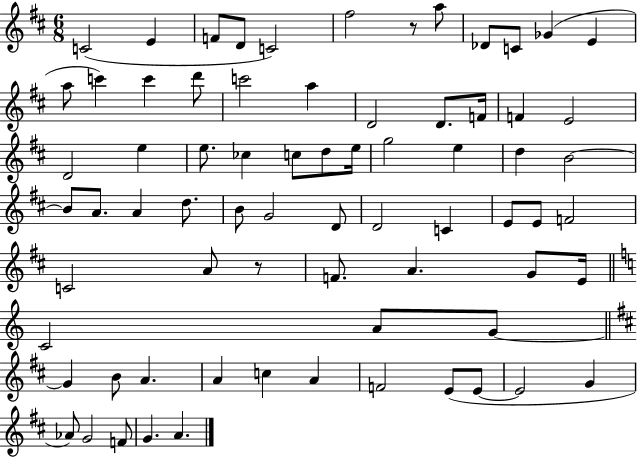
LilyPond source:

{
  \clef treble
  \numericTimeSignature
  \time 6/8
  \key d \major
  c'2( e'4 | f'8 d'8 c'2) | fis''2 r8 a''8 | des'8 c'8 ges'4( e'4 | \break a''8 c'''4) c'''4 d'''8 | c'''2 a''4 | d'2 d'8. f'16 | f'4 e'2 | \break d'2 e''4 | e''8. ces''4 c''8 d''8 e''16 | g''2 e''4 | d''4 b'2~ | \break b'8 a'8. a'4 d''8. | b'8 g'2 d'8 | d'2 c'4 | e'8 e'8 f'2 | \break c'2 a'8 r8 | f'8. a'4. g'8 e'16 | \bar "||" \break \key c \major c'2 a'8 g'8~ | \bar "||" \break \key d \major g'4 b'8 a'4. | a'4 c''4 a'4 | f'2 e'8( e'8~ | e'2 g'4 | \break aes'8) g'2 f'8 | g'4. a'4. | \bar "|."
}